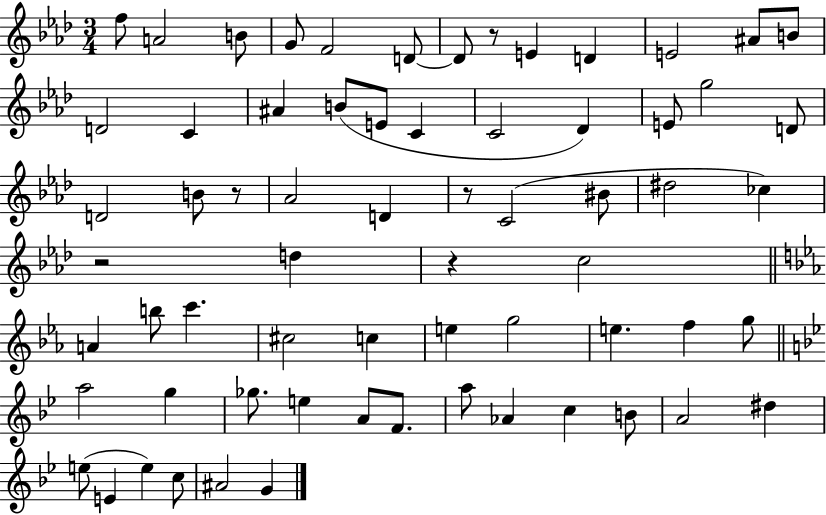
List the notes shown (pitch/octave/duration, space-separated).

F5/e A4/h B4/e G4/e F4/h D4/e D4/e R/e E4/q D4/q E4/h A#4/e B4/e D4/h C4/q A#4/q B4/e E4/e C4/q C4/h Db4/q E4/e G5/h D4/e D4/h B4/e R/e Ab4/h D4/q R/e C4/h B#4/e D#5/h Cb5/q R/h D5/q R/q C5/h A4/q B5/e C6/q. C#5/h C5/q E5/q G5/h E5/q. F5/q G5/e A5/h G5/q Gb5/e. E5/q A4/e F4/e. A5/e Ab4/q C5/q B4/e A4/h D#5/q E5/e E4/q E5/q C5/e A#4/h G4/q